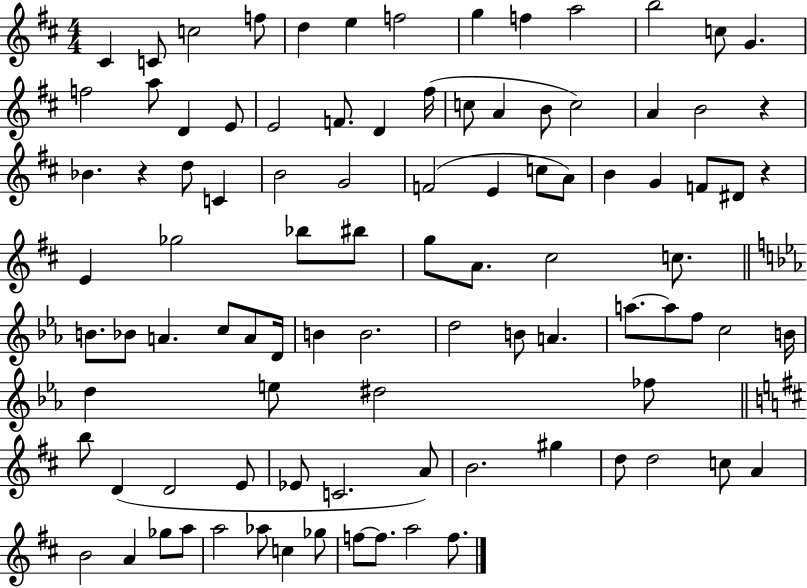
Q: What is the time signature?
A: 4/4